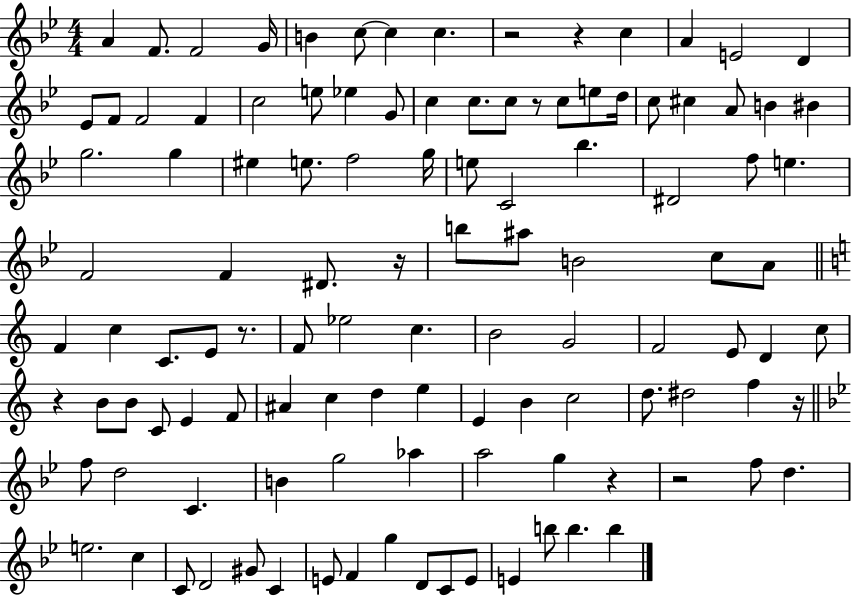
{
  \clef treble
  \numericTimeSignature
  \time 4/4
  \key bes \major
  a'4 f'8. f'2 g'16 | b'4 c''8~ c''4 c''4. | r2 r4 c''4 | a'4 e'2 d'4 | \break ees'8 f'8 f'2 f'4 | c''2 e''8 ees''4 g'8 | c''4 c''8. c''8 r8 c''8 e''8 d''16 | c''8 cis''4 a'8 b'4 bis'4 | \break g''2. g''4 | eis''4 e''8. f''2 g''16 | e''8 c'2 bes''4. | dis'2 f''8 e''4. | \break f'2 f'4 dis'8. r16 | b''8 ais''8 b'2 c''8 a'8 | \bar "||" \break \key a \minor f'4 c''4 c'8. e'8 r8. | f'8 ees''2 c''4. | b'2 g'2 | f'2 e'8 d'4 c''8 | \break r4 b'8 b'8 c'8 e'4 f'8 | ais'4 c''4 d''4 e''4 | e'4 b'4 c''2 | d''8. dis''2 f''4 r16 | \break \bar "||" \break \key bes \major f''8 d''2 c'4. | b'4 g''2 aes''4 | a''2 g''4 r4 | r2 f''8 d''4. | \break e''2. c''4 | c'8 d'2 gis'8 c'4 | e'8 f'4 g''4 d'8 c'8 e'8 | e'4 b''8 b''4. b''4 | \break \bar "|."
}